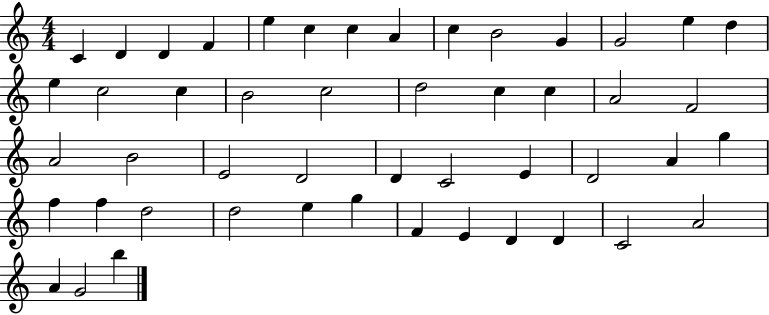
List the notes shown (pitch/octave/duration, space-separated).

C4/q D4/q D4/q F4/q E5/q C5/q C5/q A4/q C5/q B4/h G4/q G4/h E5/q D5/q E5/q C5/h C5/q B4/h C5/h D5/h C5/q C5/q A4/h F4/h A4/h B4/h E4/h D4/h D4/q C4/h E4/q D4/h A4/q G5/q F5/q F5/q D5/h D5/h E5/q G5/q F4/q E4/q D4/q D4/q C4/h A4/h A4/q G4/h B5/q